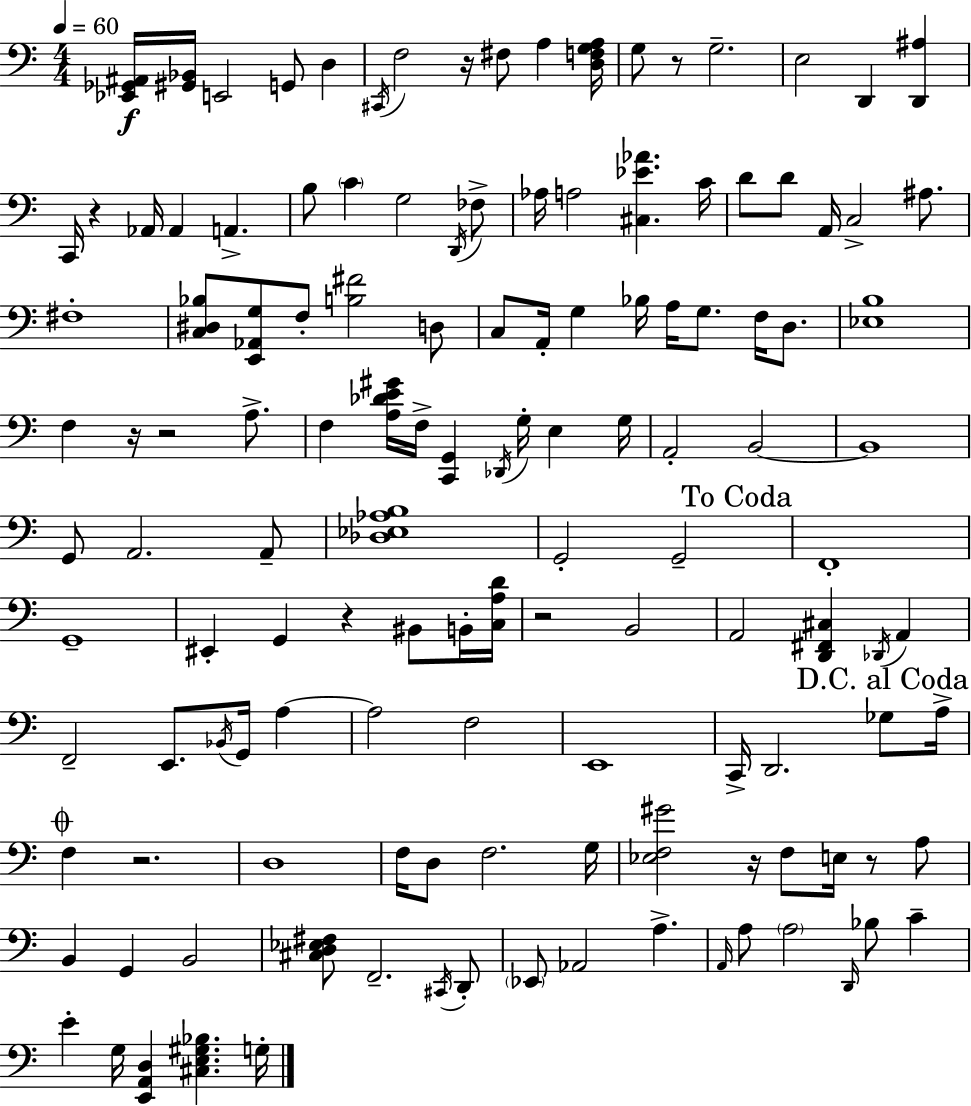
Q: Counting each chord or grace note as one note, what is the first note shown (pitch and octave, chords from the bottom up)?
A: [Eb2,Gb2,A#2]